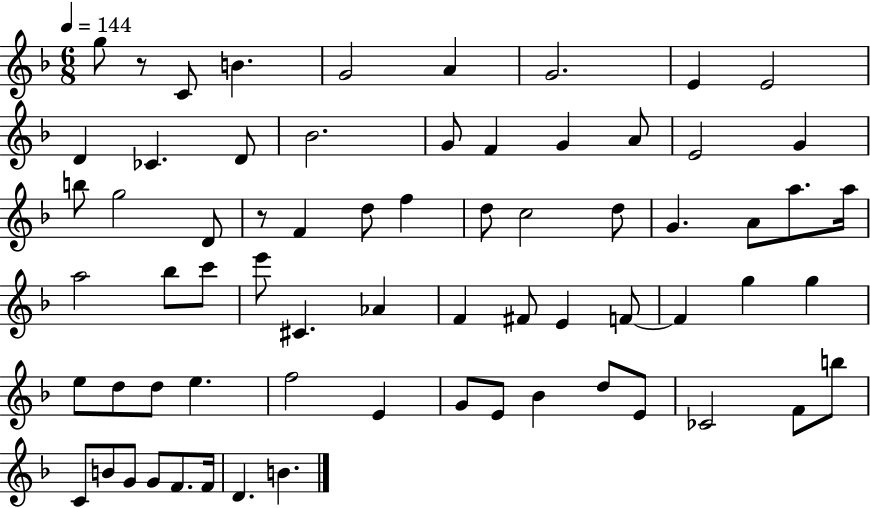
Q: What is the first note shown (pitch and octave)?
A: G5